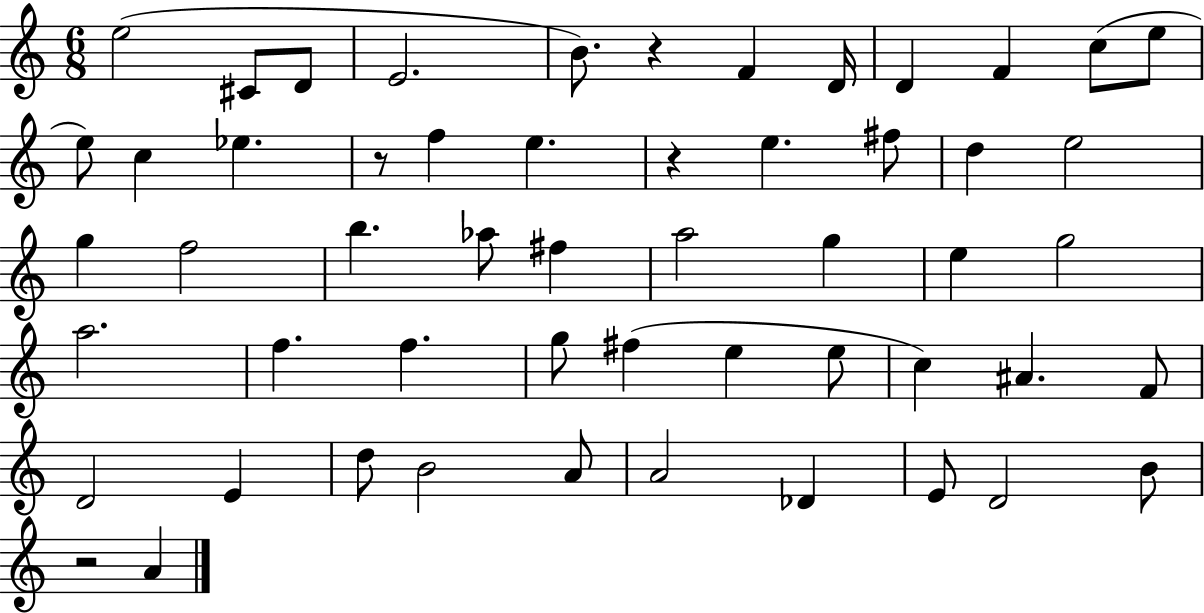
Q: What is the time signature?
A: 6/8